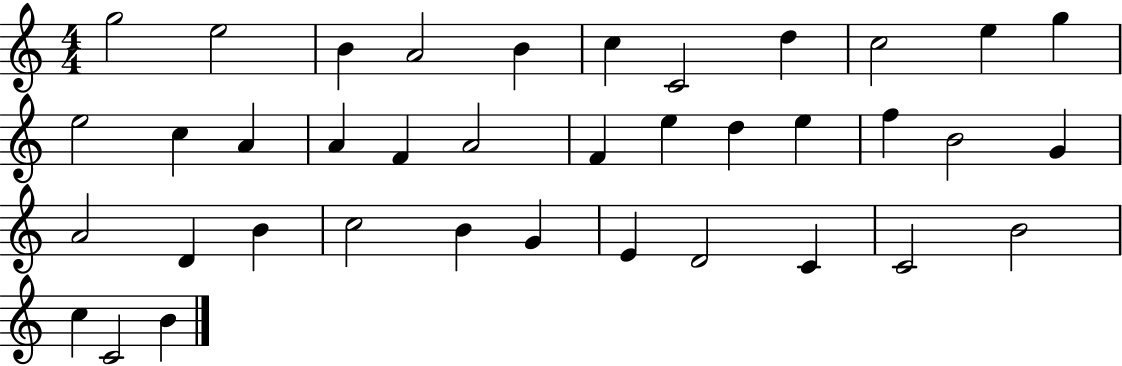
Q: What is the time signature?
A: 4/4